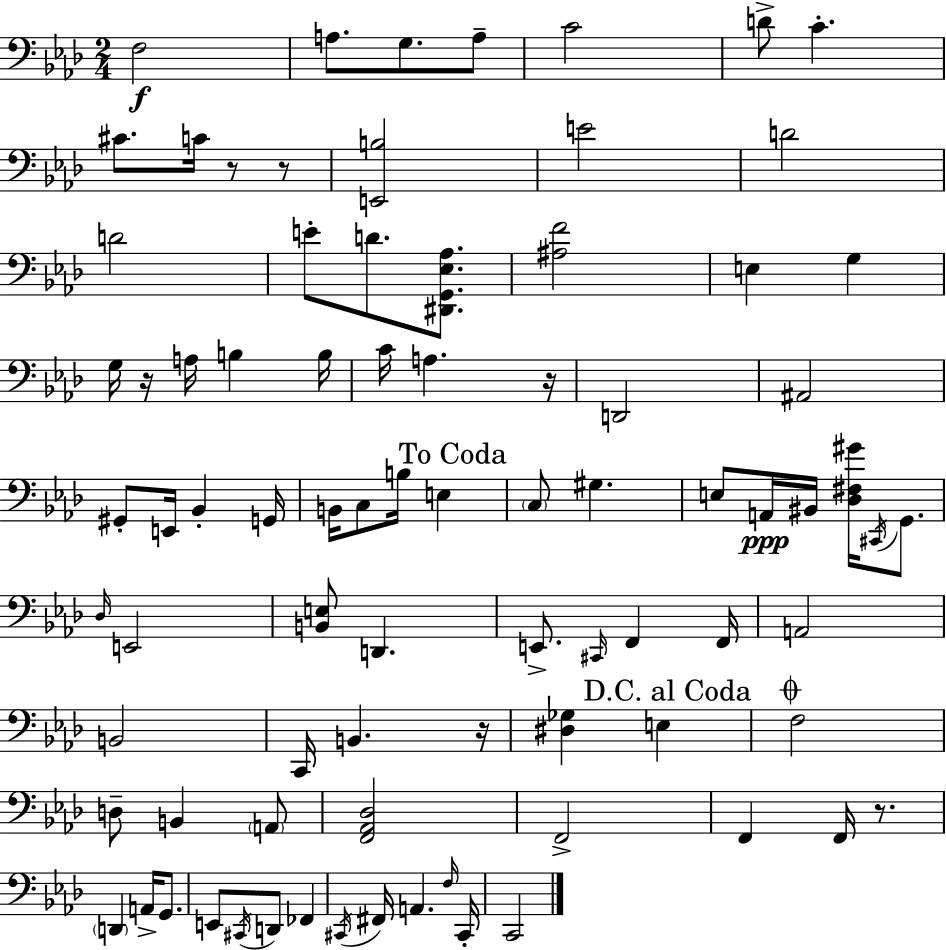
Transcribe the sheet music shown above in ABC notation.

X:1
T:
M:2/4
L:1/8
K:Ab clef=bass
!f!F,4 | =A,3/2 G,3/2 !tenuto!=A, | C4 | !accent!=D .C3 |
^C3/2 =C/2 z z | [=E,,=B,]4 | =E4 | =D4 |
=D4 | .=E =D3/2 [^D,,G,,_E,A,]3/2 | [^A,F]4 | =E,2 G,2 |
G,/2 z/2 =A,/2 =B,2 =B,/2 | C/2 =A,3 z/2 | =D,,4 | ^A,,4 |
.^G,, =E,,/2 .B,,2 =G,,/2 | =B,,/2 C, =B,/2 =E,2 "^To Coda"| C, ^G,3 | =E, !ppp!=A,,/2 ^B,,/2 [D,^F,^G]/2 {/^C,,/2} =G,,3/2 |
{D,/2} =E,,4 | [=B,,=E,] =D,,3 | !accent!=E,,3/2 {^C,,/2} F,,2 F,,/2 | =A,,4 |
=B,,4 | C,,/2 =B,,3 z/2 | [^D,_G,]2 =E,2 "^D.C. al Coda"| !coda!F,4 |
!tenuto!=D, =B,,2 =A,, | [F,,A,,D,]4 | !accent!F,,4 | F,,2 F,,/2 z3/2 |
=D,,2 !accent!=A,,/2 G,,3/2 | =E,, {/^C,,/2} =D,, _F,,2 | {/^C,,/2} ^F,,/2 =A,,3 {=F,/2} .^C,,/2 | C,,4 |]